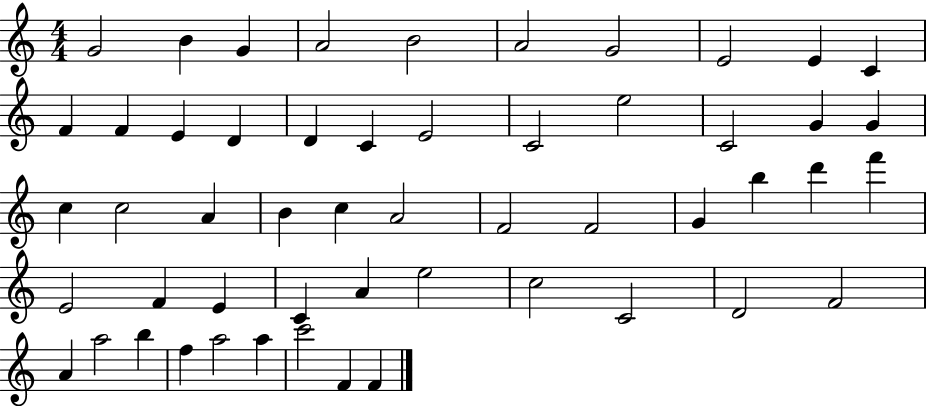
G4/h B4/q G4/q A4/h B4/h A4/h G4/h E4/h E4/q C4/q F4/q F4/q E4/q D4/q D4/q C4/q E4/h C4/h E5/h C4/h G4/q G4/q C5/q C5/h A4/q B4/q C5/q A4/h F4/h F4/h G4/q B5/q D6/q F6/q E4/h F4/q E4/q C4/q A4/q E5/h C5/h C4/h D4/h F4/h A4/q A5/h B5/q F5/q A5/h A5/q C6/h F4/q F4/q